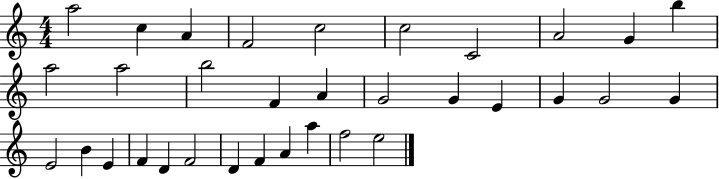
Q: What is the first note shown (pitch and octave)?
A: A5